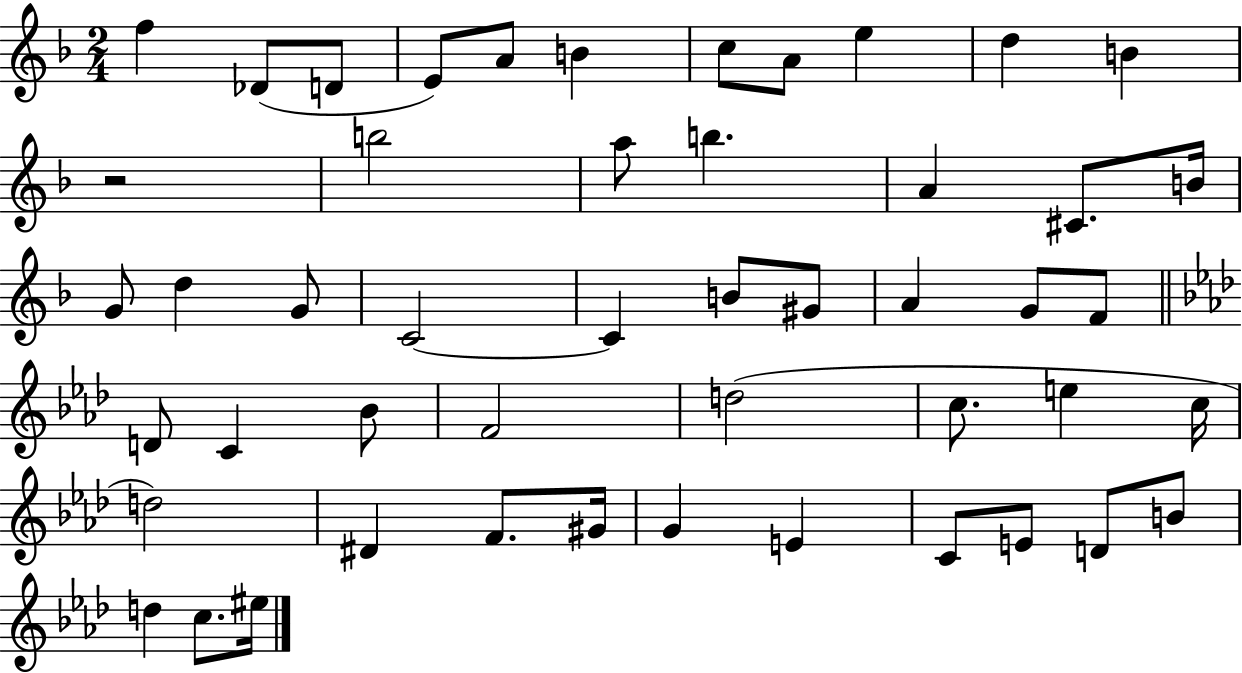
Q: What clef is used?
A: treble